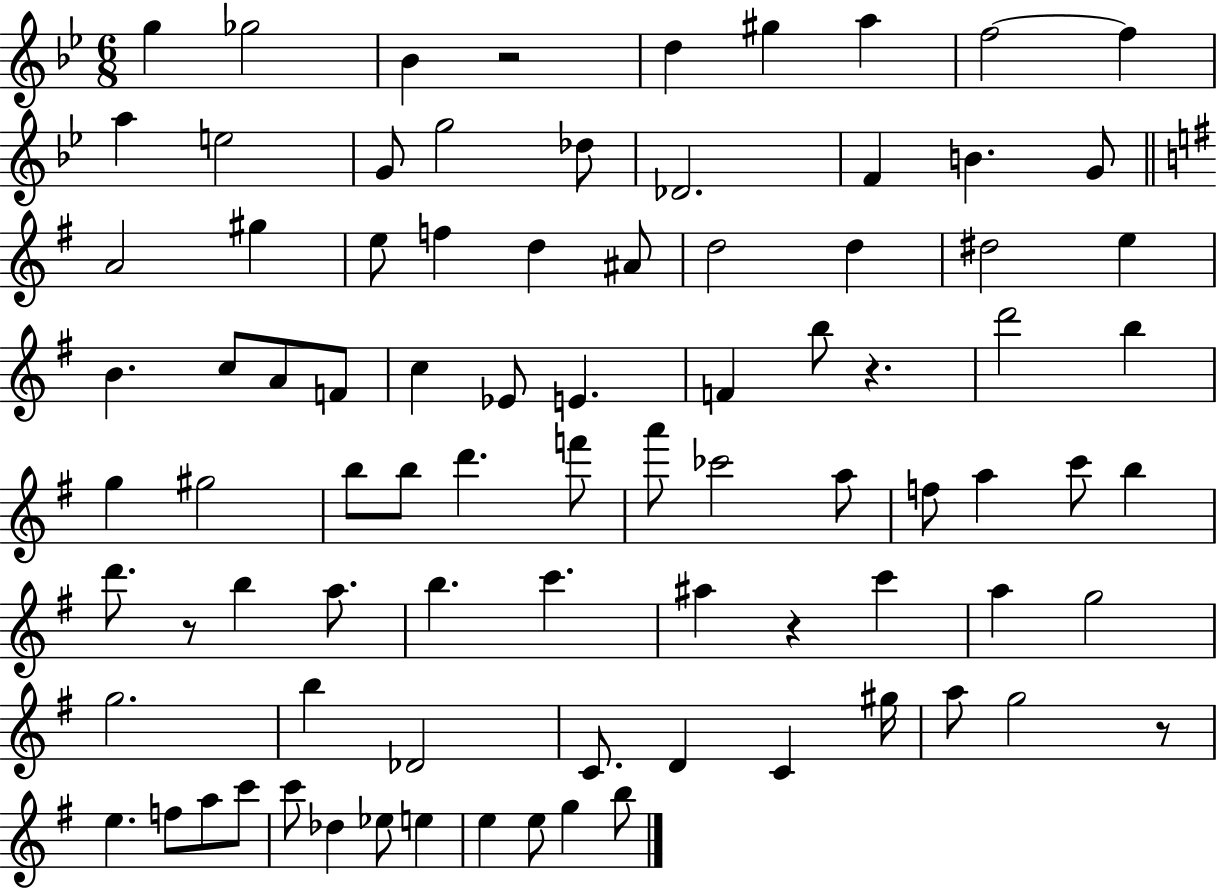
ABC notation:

X:1
T:
M:6/8
L:1/8
K:Bb
g2 _g4 | B2 z4 | d2 ^g2 a2 | f4- f2 |
a2 =e4 | G g4 _d | _D6 | F2 =B3 G ||
K:G
A4 ^g2 | e =f2 d2 ^A | d4 d2 | ^d4 e2 |
B3 c A =F | c2 _E =E3 | =F2 b z3 | d'4 b2 |
g2 ^g4 | b b d'3 =f' | a' _c'4 a | =f a2 c' b2 |
d'3/2 z b2 a3/2 | b3 c'3 | ^a2 z2 c'2 | a2 g4 |
g6 | b2 _D4 | C3/2 D2 C2 ^g/2 | a g4 z |
e3 =f a c' | c' _d2 _e =e2 | e2 e g2 b |]